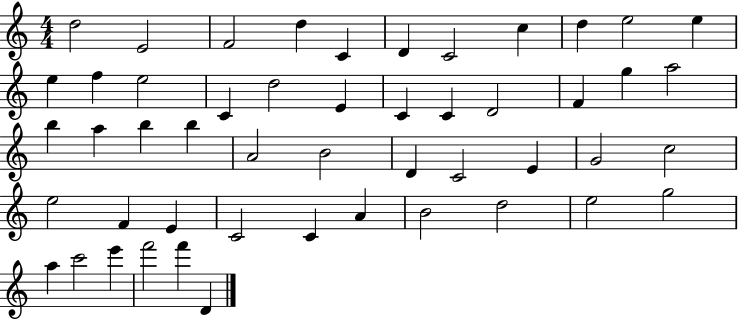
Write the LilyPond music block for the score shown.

{
  \clef treble
  \numericTimeSignature
  \time 4/4
  \key c \major
  d''2 e'2 | f'2 d''4 c'4 | d'4 c'2 c''4 | d''4 e''2 e''4 | \break e''4 f''4 e''2 | c'4 d''2 e'4 | c'4 c'4 d'2 | f'4 g''4 a''2 | \break b''4 a''4 b''4 b''4 | a'2 b'2 | d'4 c'2 e'4 | g'2 c''2 | \break e''2 f'4 e'4 | c'2 c'4 a'4 | b'2 d''2 | e''2 g''2 | \break a''4 c'''2 e'''4 | f'''2 f'''4 d'4 | \bar "|."
}